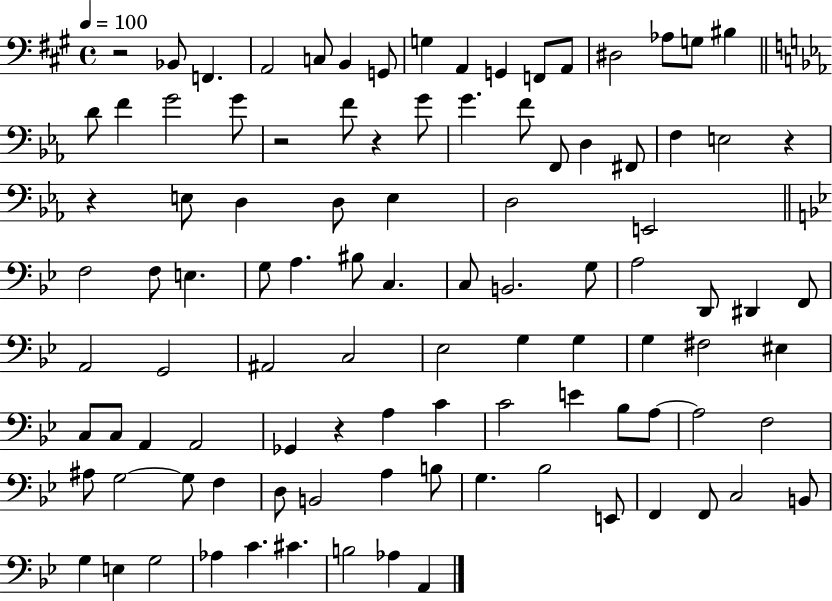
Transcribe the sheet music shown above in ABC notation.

X:1
T:
M:C
L:1/8
Q:1/4=100
K:A clef=bass
z4 _B,, =F,,3 | A,,4 =C, B,,2 =G,, | =G,2 A,,2 =G,,2 =F,, A,, | ^D,4 _A, =G, ^B,2 ||
K:Cm clef=bass
D F2 G4 G | z4 F z2 G | G3 F F,, D,2 ^F,, | F,2 =E,4 z2 |
z2 =E, D,2 D, =E,2 | D,4 =E,,4 ||
K:Bb clef=bass
F,4 F, =E,3 | G, A,3 ^B, C,3 | C, =B,,6 G, | A,4 D,, ^D,,2 F,, |
A,,4 G,,4 | ^A,,4 C,4 | E,4 G,2 G,2 | G,2 ^F,4 ^E,2 |
C, C, A,,2 A,,4 | _G,,2 z2 A,2 C2 | C4 =E2 B, A,- | A,4 F,4 |
^A, G,4- G, F,2 | D, =B,,4 A,2 =B, | G,3 B,4 =E,, | F,,2 F,, C,4 =B,, |
G,2 =E,2 G,4 | _A,2 C3 ^C3 | =B,4 _A,2 =A,,2 |]